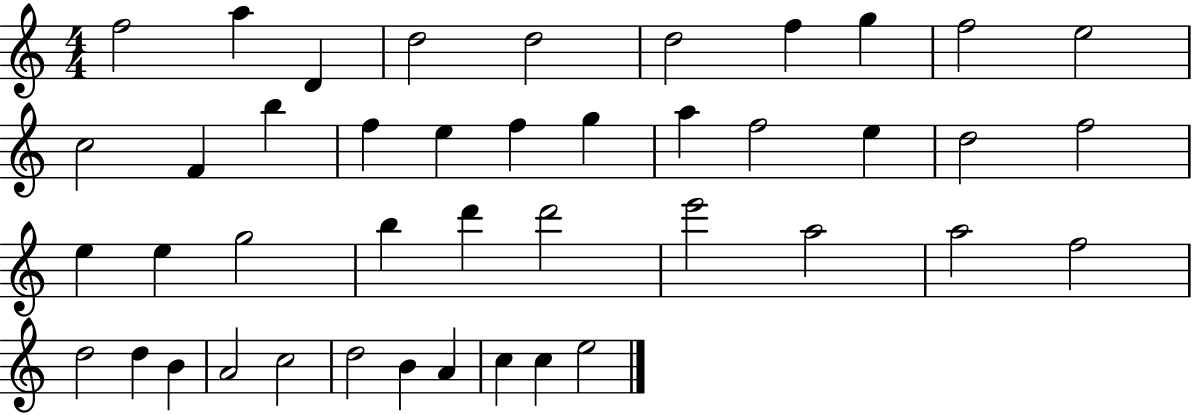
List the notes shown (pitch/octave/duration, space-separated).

F5/h A5/q D4/q D5/h D5/h D5/h F5/q G5/q F5/h E5/h C5/h F4/q B5/q F5/q E5/q F5/q G5/q A5/q F5/h E5/q D5/h F5/h E5/q E5/q G5/h B5/q D6/q D6/h E6/h A5/h A5/h F5/h D5/h D5/q B4/q A4/h C5/h D5/h B4/q A4/q C5/q C5/q E5/h